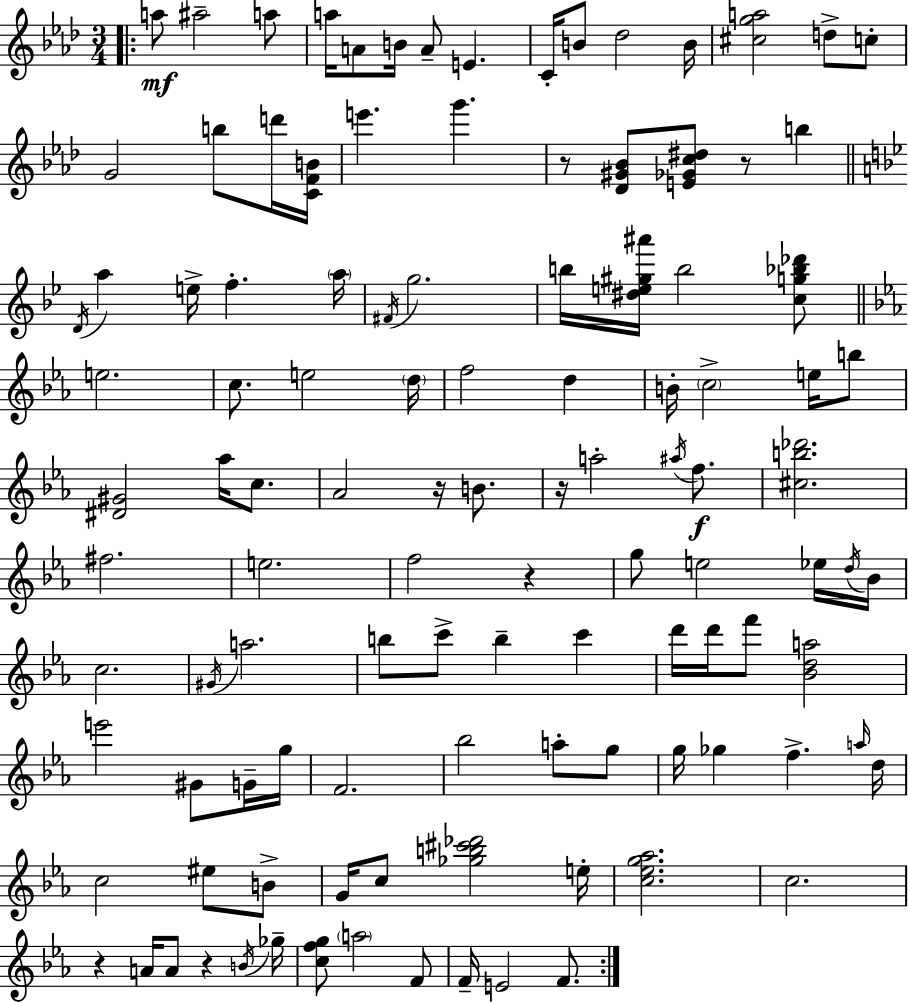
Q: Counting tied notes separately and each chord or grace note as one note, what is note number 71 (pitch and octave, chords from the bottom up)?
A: D6